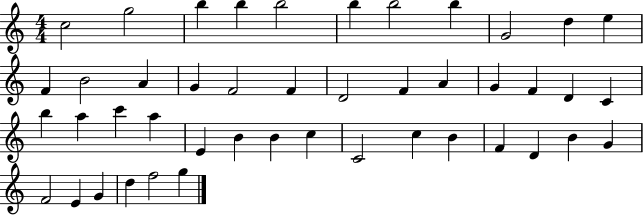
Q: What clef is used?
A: treble